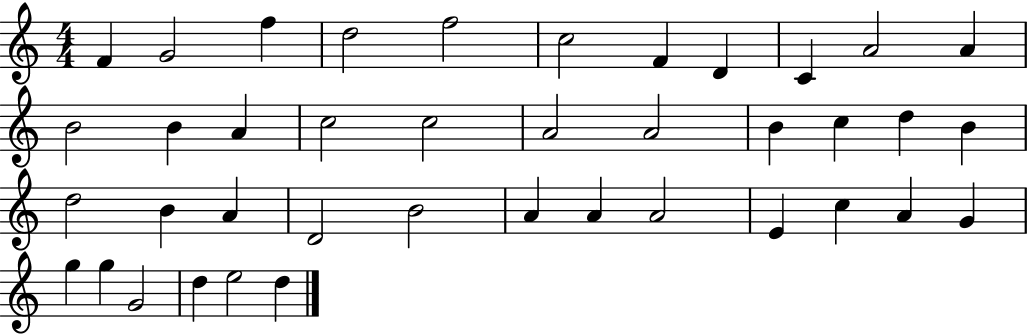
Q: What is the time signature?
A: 4/4